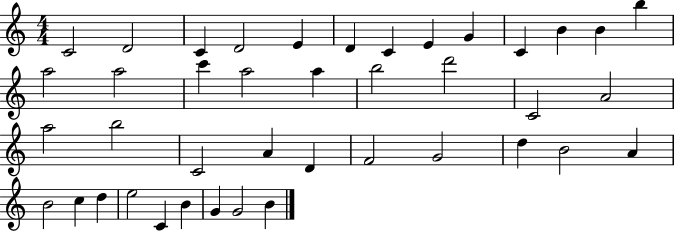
{
  \clef treble
  \numericTimeSignature
  \time 4/4
  \key c \major
  c'2 d'2 | c'4 d'2 e'4 | d'4 c'4 e'4 g'4 | c'4 b'4 b'4 b''4 | \break a''2 a''2 | c'''4 a''2 a''4 | b''2 d'''2 | c'2 a'2 | \break a''2 b''2 | c'2 a'4 d'4 | f'2 g'2 | d''4 b'2 a'4 | \break b'2 c''4 d''4 | e''2 c'4 b'4 | g'4 g'2 b'4 | \bar "|."
}